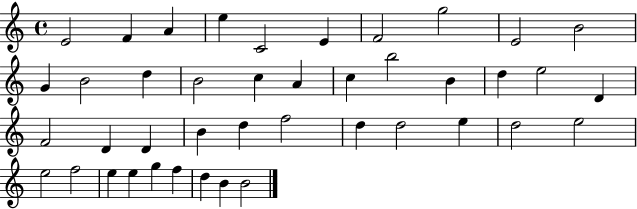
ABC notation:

X:1
T:
M:C
L:1/8
K:C
E4 F2 A2 | e2 C4 E2 | F4 g4 | E4 B4 |
G2 B4 d2 | B4 c2 A2 | c2 b4 B2 | d2 e4 D2 |
F4 D2 D2 | B2 d2 f4 | d2 d4 e2 | d4 e4 |
e4 f4 | e2 e2 g2 f2 | d2 B2 B4 |]